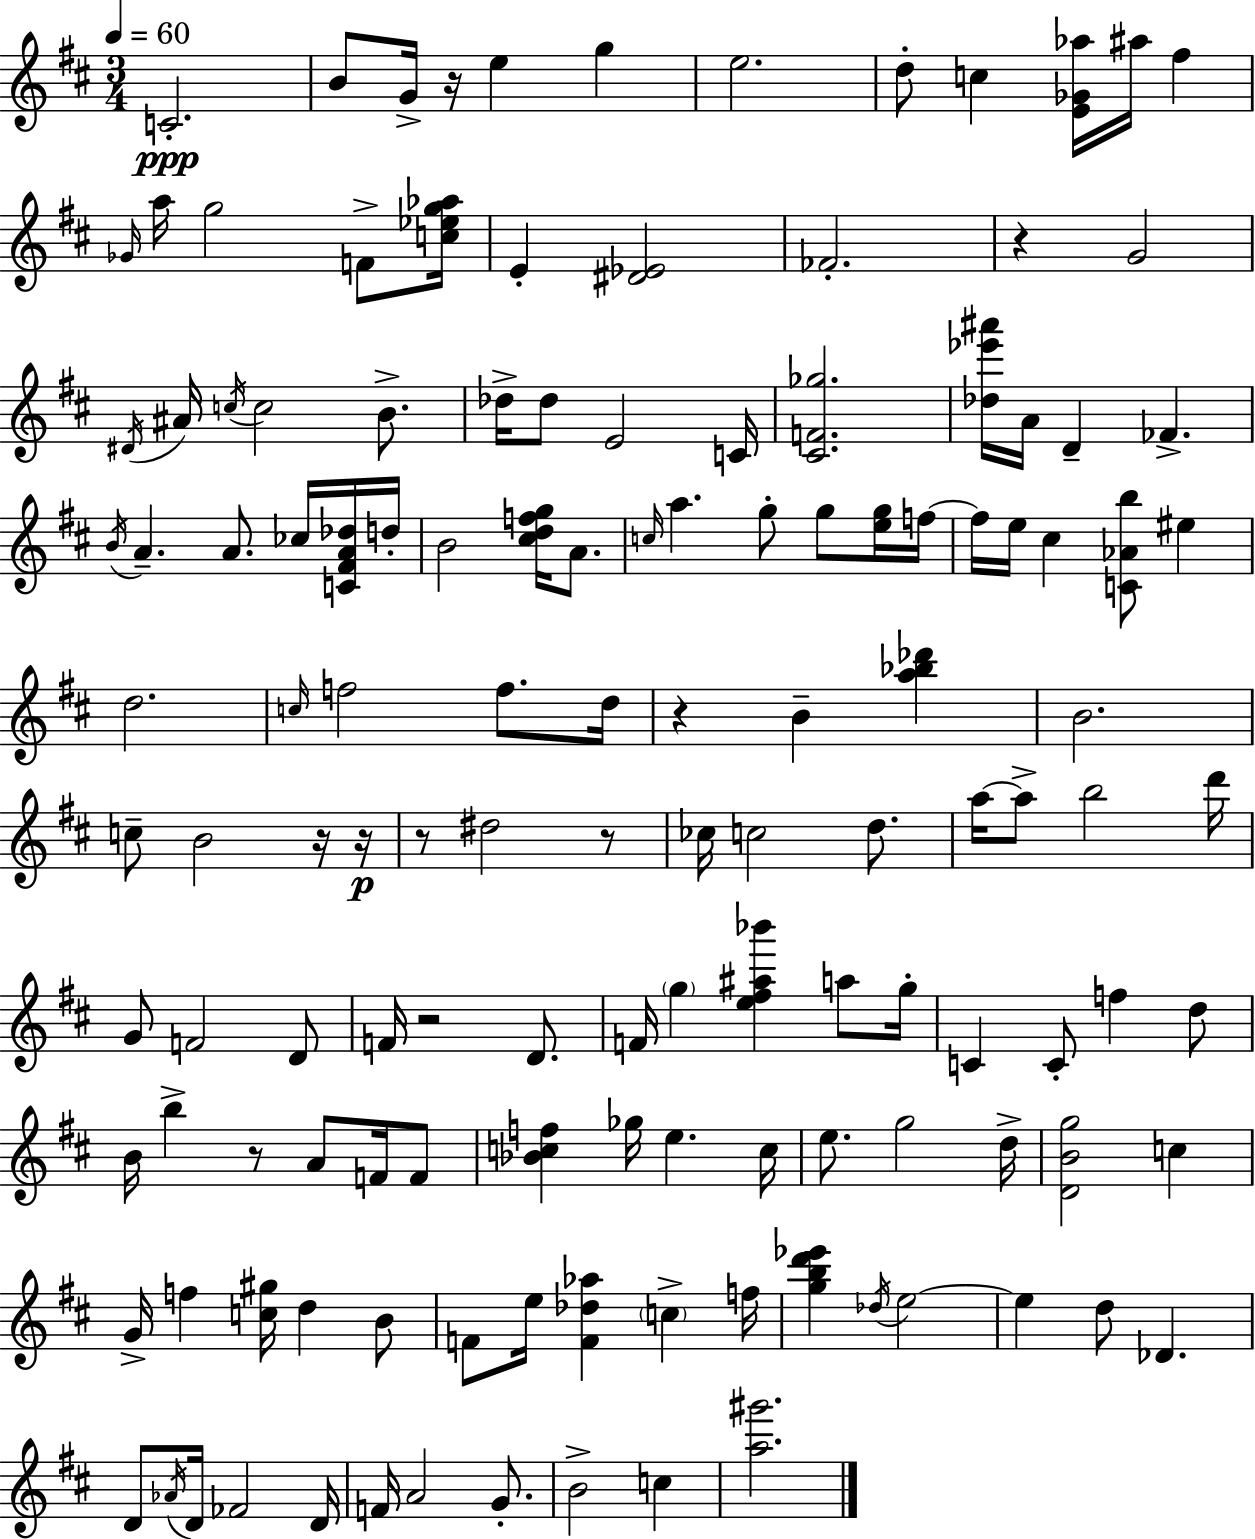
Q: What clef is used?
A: treble